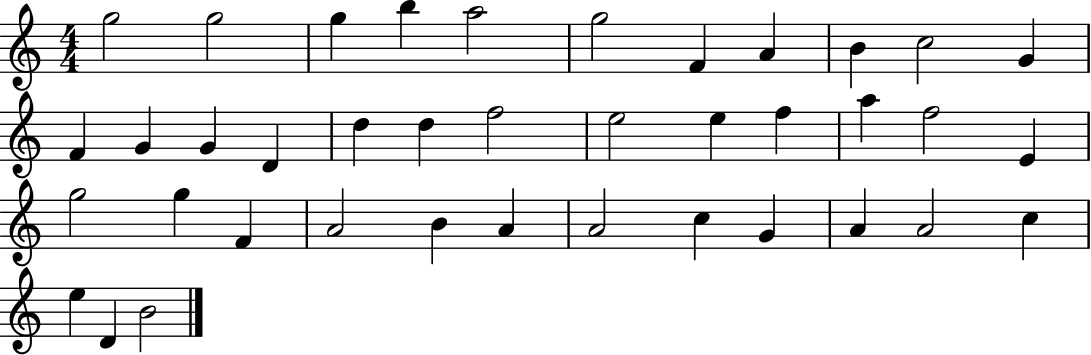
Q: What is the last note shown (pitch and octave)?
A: B4